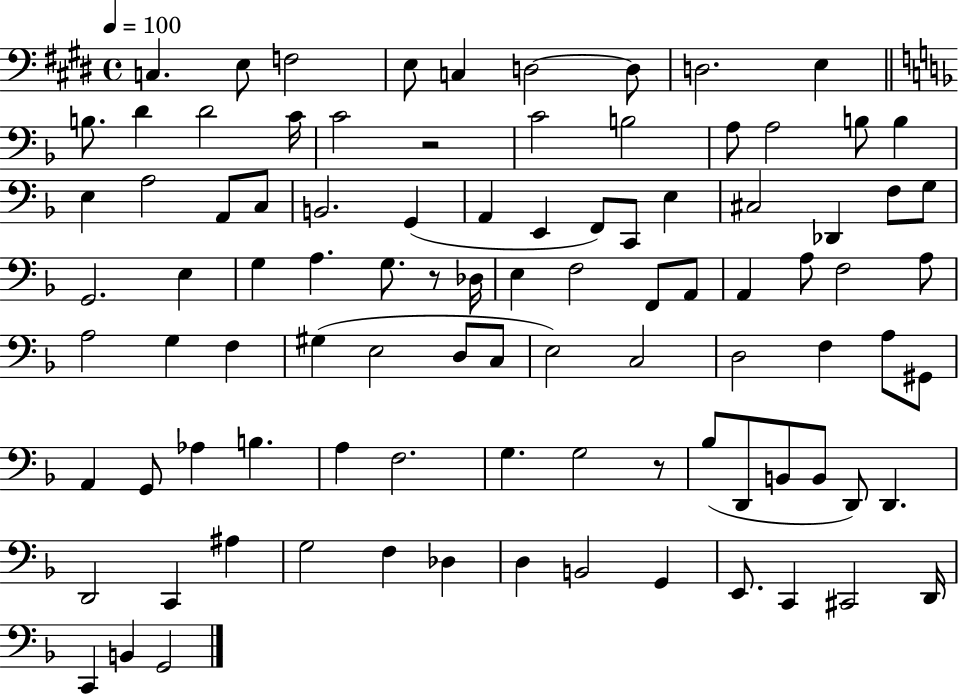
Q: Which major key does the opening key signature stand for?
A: E major